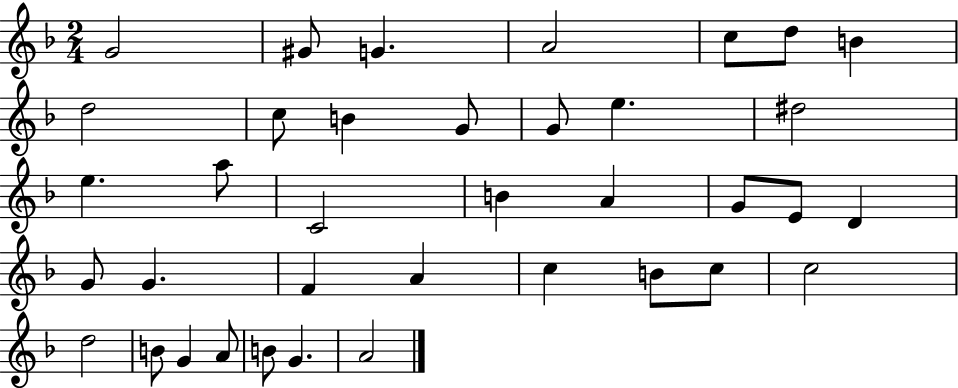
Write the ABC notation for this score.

X:1
T:
M:2/4
L:1/8
K:F
G4 | ^G =G3 | A4 | c d =B2 |
d4 | c =B2 G | G e3 | ^d4 |
e3 a | C4 | =B2 A2 | G E D2 |
G G3 | F2 A2 | c2 =B c | c4 |
d4 | =B G2 A | =B G3 | A4 |]